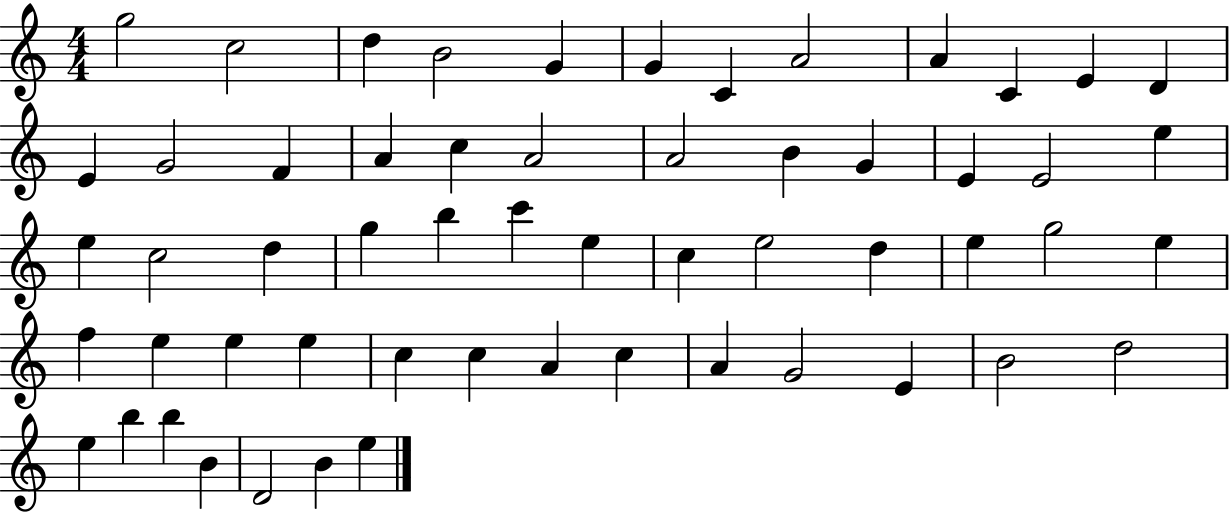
G5/h C5/h D5/q B4/h G4/q G4/q C4/q A4/h A4/q C4/q E4/q D4/q E4/q G4/h F4/q A4/q C5/q A4/h A4/h B4/q G4/q E4/q E4/h E5/q E5/q C5/h D5/q G5/q B5/q C6/q E5/q C5/q E5/h D5/q E5/q G5/h E5/q F5/q E5/q E5/q E5/q C5/q C5/q A4/q C5/q A4/q G4/h E4/q B4/h D5/h E5/q B5/q B5/q B4/q D4/h B4/q E5/q